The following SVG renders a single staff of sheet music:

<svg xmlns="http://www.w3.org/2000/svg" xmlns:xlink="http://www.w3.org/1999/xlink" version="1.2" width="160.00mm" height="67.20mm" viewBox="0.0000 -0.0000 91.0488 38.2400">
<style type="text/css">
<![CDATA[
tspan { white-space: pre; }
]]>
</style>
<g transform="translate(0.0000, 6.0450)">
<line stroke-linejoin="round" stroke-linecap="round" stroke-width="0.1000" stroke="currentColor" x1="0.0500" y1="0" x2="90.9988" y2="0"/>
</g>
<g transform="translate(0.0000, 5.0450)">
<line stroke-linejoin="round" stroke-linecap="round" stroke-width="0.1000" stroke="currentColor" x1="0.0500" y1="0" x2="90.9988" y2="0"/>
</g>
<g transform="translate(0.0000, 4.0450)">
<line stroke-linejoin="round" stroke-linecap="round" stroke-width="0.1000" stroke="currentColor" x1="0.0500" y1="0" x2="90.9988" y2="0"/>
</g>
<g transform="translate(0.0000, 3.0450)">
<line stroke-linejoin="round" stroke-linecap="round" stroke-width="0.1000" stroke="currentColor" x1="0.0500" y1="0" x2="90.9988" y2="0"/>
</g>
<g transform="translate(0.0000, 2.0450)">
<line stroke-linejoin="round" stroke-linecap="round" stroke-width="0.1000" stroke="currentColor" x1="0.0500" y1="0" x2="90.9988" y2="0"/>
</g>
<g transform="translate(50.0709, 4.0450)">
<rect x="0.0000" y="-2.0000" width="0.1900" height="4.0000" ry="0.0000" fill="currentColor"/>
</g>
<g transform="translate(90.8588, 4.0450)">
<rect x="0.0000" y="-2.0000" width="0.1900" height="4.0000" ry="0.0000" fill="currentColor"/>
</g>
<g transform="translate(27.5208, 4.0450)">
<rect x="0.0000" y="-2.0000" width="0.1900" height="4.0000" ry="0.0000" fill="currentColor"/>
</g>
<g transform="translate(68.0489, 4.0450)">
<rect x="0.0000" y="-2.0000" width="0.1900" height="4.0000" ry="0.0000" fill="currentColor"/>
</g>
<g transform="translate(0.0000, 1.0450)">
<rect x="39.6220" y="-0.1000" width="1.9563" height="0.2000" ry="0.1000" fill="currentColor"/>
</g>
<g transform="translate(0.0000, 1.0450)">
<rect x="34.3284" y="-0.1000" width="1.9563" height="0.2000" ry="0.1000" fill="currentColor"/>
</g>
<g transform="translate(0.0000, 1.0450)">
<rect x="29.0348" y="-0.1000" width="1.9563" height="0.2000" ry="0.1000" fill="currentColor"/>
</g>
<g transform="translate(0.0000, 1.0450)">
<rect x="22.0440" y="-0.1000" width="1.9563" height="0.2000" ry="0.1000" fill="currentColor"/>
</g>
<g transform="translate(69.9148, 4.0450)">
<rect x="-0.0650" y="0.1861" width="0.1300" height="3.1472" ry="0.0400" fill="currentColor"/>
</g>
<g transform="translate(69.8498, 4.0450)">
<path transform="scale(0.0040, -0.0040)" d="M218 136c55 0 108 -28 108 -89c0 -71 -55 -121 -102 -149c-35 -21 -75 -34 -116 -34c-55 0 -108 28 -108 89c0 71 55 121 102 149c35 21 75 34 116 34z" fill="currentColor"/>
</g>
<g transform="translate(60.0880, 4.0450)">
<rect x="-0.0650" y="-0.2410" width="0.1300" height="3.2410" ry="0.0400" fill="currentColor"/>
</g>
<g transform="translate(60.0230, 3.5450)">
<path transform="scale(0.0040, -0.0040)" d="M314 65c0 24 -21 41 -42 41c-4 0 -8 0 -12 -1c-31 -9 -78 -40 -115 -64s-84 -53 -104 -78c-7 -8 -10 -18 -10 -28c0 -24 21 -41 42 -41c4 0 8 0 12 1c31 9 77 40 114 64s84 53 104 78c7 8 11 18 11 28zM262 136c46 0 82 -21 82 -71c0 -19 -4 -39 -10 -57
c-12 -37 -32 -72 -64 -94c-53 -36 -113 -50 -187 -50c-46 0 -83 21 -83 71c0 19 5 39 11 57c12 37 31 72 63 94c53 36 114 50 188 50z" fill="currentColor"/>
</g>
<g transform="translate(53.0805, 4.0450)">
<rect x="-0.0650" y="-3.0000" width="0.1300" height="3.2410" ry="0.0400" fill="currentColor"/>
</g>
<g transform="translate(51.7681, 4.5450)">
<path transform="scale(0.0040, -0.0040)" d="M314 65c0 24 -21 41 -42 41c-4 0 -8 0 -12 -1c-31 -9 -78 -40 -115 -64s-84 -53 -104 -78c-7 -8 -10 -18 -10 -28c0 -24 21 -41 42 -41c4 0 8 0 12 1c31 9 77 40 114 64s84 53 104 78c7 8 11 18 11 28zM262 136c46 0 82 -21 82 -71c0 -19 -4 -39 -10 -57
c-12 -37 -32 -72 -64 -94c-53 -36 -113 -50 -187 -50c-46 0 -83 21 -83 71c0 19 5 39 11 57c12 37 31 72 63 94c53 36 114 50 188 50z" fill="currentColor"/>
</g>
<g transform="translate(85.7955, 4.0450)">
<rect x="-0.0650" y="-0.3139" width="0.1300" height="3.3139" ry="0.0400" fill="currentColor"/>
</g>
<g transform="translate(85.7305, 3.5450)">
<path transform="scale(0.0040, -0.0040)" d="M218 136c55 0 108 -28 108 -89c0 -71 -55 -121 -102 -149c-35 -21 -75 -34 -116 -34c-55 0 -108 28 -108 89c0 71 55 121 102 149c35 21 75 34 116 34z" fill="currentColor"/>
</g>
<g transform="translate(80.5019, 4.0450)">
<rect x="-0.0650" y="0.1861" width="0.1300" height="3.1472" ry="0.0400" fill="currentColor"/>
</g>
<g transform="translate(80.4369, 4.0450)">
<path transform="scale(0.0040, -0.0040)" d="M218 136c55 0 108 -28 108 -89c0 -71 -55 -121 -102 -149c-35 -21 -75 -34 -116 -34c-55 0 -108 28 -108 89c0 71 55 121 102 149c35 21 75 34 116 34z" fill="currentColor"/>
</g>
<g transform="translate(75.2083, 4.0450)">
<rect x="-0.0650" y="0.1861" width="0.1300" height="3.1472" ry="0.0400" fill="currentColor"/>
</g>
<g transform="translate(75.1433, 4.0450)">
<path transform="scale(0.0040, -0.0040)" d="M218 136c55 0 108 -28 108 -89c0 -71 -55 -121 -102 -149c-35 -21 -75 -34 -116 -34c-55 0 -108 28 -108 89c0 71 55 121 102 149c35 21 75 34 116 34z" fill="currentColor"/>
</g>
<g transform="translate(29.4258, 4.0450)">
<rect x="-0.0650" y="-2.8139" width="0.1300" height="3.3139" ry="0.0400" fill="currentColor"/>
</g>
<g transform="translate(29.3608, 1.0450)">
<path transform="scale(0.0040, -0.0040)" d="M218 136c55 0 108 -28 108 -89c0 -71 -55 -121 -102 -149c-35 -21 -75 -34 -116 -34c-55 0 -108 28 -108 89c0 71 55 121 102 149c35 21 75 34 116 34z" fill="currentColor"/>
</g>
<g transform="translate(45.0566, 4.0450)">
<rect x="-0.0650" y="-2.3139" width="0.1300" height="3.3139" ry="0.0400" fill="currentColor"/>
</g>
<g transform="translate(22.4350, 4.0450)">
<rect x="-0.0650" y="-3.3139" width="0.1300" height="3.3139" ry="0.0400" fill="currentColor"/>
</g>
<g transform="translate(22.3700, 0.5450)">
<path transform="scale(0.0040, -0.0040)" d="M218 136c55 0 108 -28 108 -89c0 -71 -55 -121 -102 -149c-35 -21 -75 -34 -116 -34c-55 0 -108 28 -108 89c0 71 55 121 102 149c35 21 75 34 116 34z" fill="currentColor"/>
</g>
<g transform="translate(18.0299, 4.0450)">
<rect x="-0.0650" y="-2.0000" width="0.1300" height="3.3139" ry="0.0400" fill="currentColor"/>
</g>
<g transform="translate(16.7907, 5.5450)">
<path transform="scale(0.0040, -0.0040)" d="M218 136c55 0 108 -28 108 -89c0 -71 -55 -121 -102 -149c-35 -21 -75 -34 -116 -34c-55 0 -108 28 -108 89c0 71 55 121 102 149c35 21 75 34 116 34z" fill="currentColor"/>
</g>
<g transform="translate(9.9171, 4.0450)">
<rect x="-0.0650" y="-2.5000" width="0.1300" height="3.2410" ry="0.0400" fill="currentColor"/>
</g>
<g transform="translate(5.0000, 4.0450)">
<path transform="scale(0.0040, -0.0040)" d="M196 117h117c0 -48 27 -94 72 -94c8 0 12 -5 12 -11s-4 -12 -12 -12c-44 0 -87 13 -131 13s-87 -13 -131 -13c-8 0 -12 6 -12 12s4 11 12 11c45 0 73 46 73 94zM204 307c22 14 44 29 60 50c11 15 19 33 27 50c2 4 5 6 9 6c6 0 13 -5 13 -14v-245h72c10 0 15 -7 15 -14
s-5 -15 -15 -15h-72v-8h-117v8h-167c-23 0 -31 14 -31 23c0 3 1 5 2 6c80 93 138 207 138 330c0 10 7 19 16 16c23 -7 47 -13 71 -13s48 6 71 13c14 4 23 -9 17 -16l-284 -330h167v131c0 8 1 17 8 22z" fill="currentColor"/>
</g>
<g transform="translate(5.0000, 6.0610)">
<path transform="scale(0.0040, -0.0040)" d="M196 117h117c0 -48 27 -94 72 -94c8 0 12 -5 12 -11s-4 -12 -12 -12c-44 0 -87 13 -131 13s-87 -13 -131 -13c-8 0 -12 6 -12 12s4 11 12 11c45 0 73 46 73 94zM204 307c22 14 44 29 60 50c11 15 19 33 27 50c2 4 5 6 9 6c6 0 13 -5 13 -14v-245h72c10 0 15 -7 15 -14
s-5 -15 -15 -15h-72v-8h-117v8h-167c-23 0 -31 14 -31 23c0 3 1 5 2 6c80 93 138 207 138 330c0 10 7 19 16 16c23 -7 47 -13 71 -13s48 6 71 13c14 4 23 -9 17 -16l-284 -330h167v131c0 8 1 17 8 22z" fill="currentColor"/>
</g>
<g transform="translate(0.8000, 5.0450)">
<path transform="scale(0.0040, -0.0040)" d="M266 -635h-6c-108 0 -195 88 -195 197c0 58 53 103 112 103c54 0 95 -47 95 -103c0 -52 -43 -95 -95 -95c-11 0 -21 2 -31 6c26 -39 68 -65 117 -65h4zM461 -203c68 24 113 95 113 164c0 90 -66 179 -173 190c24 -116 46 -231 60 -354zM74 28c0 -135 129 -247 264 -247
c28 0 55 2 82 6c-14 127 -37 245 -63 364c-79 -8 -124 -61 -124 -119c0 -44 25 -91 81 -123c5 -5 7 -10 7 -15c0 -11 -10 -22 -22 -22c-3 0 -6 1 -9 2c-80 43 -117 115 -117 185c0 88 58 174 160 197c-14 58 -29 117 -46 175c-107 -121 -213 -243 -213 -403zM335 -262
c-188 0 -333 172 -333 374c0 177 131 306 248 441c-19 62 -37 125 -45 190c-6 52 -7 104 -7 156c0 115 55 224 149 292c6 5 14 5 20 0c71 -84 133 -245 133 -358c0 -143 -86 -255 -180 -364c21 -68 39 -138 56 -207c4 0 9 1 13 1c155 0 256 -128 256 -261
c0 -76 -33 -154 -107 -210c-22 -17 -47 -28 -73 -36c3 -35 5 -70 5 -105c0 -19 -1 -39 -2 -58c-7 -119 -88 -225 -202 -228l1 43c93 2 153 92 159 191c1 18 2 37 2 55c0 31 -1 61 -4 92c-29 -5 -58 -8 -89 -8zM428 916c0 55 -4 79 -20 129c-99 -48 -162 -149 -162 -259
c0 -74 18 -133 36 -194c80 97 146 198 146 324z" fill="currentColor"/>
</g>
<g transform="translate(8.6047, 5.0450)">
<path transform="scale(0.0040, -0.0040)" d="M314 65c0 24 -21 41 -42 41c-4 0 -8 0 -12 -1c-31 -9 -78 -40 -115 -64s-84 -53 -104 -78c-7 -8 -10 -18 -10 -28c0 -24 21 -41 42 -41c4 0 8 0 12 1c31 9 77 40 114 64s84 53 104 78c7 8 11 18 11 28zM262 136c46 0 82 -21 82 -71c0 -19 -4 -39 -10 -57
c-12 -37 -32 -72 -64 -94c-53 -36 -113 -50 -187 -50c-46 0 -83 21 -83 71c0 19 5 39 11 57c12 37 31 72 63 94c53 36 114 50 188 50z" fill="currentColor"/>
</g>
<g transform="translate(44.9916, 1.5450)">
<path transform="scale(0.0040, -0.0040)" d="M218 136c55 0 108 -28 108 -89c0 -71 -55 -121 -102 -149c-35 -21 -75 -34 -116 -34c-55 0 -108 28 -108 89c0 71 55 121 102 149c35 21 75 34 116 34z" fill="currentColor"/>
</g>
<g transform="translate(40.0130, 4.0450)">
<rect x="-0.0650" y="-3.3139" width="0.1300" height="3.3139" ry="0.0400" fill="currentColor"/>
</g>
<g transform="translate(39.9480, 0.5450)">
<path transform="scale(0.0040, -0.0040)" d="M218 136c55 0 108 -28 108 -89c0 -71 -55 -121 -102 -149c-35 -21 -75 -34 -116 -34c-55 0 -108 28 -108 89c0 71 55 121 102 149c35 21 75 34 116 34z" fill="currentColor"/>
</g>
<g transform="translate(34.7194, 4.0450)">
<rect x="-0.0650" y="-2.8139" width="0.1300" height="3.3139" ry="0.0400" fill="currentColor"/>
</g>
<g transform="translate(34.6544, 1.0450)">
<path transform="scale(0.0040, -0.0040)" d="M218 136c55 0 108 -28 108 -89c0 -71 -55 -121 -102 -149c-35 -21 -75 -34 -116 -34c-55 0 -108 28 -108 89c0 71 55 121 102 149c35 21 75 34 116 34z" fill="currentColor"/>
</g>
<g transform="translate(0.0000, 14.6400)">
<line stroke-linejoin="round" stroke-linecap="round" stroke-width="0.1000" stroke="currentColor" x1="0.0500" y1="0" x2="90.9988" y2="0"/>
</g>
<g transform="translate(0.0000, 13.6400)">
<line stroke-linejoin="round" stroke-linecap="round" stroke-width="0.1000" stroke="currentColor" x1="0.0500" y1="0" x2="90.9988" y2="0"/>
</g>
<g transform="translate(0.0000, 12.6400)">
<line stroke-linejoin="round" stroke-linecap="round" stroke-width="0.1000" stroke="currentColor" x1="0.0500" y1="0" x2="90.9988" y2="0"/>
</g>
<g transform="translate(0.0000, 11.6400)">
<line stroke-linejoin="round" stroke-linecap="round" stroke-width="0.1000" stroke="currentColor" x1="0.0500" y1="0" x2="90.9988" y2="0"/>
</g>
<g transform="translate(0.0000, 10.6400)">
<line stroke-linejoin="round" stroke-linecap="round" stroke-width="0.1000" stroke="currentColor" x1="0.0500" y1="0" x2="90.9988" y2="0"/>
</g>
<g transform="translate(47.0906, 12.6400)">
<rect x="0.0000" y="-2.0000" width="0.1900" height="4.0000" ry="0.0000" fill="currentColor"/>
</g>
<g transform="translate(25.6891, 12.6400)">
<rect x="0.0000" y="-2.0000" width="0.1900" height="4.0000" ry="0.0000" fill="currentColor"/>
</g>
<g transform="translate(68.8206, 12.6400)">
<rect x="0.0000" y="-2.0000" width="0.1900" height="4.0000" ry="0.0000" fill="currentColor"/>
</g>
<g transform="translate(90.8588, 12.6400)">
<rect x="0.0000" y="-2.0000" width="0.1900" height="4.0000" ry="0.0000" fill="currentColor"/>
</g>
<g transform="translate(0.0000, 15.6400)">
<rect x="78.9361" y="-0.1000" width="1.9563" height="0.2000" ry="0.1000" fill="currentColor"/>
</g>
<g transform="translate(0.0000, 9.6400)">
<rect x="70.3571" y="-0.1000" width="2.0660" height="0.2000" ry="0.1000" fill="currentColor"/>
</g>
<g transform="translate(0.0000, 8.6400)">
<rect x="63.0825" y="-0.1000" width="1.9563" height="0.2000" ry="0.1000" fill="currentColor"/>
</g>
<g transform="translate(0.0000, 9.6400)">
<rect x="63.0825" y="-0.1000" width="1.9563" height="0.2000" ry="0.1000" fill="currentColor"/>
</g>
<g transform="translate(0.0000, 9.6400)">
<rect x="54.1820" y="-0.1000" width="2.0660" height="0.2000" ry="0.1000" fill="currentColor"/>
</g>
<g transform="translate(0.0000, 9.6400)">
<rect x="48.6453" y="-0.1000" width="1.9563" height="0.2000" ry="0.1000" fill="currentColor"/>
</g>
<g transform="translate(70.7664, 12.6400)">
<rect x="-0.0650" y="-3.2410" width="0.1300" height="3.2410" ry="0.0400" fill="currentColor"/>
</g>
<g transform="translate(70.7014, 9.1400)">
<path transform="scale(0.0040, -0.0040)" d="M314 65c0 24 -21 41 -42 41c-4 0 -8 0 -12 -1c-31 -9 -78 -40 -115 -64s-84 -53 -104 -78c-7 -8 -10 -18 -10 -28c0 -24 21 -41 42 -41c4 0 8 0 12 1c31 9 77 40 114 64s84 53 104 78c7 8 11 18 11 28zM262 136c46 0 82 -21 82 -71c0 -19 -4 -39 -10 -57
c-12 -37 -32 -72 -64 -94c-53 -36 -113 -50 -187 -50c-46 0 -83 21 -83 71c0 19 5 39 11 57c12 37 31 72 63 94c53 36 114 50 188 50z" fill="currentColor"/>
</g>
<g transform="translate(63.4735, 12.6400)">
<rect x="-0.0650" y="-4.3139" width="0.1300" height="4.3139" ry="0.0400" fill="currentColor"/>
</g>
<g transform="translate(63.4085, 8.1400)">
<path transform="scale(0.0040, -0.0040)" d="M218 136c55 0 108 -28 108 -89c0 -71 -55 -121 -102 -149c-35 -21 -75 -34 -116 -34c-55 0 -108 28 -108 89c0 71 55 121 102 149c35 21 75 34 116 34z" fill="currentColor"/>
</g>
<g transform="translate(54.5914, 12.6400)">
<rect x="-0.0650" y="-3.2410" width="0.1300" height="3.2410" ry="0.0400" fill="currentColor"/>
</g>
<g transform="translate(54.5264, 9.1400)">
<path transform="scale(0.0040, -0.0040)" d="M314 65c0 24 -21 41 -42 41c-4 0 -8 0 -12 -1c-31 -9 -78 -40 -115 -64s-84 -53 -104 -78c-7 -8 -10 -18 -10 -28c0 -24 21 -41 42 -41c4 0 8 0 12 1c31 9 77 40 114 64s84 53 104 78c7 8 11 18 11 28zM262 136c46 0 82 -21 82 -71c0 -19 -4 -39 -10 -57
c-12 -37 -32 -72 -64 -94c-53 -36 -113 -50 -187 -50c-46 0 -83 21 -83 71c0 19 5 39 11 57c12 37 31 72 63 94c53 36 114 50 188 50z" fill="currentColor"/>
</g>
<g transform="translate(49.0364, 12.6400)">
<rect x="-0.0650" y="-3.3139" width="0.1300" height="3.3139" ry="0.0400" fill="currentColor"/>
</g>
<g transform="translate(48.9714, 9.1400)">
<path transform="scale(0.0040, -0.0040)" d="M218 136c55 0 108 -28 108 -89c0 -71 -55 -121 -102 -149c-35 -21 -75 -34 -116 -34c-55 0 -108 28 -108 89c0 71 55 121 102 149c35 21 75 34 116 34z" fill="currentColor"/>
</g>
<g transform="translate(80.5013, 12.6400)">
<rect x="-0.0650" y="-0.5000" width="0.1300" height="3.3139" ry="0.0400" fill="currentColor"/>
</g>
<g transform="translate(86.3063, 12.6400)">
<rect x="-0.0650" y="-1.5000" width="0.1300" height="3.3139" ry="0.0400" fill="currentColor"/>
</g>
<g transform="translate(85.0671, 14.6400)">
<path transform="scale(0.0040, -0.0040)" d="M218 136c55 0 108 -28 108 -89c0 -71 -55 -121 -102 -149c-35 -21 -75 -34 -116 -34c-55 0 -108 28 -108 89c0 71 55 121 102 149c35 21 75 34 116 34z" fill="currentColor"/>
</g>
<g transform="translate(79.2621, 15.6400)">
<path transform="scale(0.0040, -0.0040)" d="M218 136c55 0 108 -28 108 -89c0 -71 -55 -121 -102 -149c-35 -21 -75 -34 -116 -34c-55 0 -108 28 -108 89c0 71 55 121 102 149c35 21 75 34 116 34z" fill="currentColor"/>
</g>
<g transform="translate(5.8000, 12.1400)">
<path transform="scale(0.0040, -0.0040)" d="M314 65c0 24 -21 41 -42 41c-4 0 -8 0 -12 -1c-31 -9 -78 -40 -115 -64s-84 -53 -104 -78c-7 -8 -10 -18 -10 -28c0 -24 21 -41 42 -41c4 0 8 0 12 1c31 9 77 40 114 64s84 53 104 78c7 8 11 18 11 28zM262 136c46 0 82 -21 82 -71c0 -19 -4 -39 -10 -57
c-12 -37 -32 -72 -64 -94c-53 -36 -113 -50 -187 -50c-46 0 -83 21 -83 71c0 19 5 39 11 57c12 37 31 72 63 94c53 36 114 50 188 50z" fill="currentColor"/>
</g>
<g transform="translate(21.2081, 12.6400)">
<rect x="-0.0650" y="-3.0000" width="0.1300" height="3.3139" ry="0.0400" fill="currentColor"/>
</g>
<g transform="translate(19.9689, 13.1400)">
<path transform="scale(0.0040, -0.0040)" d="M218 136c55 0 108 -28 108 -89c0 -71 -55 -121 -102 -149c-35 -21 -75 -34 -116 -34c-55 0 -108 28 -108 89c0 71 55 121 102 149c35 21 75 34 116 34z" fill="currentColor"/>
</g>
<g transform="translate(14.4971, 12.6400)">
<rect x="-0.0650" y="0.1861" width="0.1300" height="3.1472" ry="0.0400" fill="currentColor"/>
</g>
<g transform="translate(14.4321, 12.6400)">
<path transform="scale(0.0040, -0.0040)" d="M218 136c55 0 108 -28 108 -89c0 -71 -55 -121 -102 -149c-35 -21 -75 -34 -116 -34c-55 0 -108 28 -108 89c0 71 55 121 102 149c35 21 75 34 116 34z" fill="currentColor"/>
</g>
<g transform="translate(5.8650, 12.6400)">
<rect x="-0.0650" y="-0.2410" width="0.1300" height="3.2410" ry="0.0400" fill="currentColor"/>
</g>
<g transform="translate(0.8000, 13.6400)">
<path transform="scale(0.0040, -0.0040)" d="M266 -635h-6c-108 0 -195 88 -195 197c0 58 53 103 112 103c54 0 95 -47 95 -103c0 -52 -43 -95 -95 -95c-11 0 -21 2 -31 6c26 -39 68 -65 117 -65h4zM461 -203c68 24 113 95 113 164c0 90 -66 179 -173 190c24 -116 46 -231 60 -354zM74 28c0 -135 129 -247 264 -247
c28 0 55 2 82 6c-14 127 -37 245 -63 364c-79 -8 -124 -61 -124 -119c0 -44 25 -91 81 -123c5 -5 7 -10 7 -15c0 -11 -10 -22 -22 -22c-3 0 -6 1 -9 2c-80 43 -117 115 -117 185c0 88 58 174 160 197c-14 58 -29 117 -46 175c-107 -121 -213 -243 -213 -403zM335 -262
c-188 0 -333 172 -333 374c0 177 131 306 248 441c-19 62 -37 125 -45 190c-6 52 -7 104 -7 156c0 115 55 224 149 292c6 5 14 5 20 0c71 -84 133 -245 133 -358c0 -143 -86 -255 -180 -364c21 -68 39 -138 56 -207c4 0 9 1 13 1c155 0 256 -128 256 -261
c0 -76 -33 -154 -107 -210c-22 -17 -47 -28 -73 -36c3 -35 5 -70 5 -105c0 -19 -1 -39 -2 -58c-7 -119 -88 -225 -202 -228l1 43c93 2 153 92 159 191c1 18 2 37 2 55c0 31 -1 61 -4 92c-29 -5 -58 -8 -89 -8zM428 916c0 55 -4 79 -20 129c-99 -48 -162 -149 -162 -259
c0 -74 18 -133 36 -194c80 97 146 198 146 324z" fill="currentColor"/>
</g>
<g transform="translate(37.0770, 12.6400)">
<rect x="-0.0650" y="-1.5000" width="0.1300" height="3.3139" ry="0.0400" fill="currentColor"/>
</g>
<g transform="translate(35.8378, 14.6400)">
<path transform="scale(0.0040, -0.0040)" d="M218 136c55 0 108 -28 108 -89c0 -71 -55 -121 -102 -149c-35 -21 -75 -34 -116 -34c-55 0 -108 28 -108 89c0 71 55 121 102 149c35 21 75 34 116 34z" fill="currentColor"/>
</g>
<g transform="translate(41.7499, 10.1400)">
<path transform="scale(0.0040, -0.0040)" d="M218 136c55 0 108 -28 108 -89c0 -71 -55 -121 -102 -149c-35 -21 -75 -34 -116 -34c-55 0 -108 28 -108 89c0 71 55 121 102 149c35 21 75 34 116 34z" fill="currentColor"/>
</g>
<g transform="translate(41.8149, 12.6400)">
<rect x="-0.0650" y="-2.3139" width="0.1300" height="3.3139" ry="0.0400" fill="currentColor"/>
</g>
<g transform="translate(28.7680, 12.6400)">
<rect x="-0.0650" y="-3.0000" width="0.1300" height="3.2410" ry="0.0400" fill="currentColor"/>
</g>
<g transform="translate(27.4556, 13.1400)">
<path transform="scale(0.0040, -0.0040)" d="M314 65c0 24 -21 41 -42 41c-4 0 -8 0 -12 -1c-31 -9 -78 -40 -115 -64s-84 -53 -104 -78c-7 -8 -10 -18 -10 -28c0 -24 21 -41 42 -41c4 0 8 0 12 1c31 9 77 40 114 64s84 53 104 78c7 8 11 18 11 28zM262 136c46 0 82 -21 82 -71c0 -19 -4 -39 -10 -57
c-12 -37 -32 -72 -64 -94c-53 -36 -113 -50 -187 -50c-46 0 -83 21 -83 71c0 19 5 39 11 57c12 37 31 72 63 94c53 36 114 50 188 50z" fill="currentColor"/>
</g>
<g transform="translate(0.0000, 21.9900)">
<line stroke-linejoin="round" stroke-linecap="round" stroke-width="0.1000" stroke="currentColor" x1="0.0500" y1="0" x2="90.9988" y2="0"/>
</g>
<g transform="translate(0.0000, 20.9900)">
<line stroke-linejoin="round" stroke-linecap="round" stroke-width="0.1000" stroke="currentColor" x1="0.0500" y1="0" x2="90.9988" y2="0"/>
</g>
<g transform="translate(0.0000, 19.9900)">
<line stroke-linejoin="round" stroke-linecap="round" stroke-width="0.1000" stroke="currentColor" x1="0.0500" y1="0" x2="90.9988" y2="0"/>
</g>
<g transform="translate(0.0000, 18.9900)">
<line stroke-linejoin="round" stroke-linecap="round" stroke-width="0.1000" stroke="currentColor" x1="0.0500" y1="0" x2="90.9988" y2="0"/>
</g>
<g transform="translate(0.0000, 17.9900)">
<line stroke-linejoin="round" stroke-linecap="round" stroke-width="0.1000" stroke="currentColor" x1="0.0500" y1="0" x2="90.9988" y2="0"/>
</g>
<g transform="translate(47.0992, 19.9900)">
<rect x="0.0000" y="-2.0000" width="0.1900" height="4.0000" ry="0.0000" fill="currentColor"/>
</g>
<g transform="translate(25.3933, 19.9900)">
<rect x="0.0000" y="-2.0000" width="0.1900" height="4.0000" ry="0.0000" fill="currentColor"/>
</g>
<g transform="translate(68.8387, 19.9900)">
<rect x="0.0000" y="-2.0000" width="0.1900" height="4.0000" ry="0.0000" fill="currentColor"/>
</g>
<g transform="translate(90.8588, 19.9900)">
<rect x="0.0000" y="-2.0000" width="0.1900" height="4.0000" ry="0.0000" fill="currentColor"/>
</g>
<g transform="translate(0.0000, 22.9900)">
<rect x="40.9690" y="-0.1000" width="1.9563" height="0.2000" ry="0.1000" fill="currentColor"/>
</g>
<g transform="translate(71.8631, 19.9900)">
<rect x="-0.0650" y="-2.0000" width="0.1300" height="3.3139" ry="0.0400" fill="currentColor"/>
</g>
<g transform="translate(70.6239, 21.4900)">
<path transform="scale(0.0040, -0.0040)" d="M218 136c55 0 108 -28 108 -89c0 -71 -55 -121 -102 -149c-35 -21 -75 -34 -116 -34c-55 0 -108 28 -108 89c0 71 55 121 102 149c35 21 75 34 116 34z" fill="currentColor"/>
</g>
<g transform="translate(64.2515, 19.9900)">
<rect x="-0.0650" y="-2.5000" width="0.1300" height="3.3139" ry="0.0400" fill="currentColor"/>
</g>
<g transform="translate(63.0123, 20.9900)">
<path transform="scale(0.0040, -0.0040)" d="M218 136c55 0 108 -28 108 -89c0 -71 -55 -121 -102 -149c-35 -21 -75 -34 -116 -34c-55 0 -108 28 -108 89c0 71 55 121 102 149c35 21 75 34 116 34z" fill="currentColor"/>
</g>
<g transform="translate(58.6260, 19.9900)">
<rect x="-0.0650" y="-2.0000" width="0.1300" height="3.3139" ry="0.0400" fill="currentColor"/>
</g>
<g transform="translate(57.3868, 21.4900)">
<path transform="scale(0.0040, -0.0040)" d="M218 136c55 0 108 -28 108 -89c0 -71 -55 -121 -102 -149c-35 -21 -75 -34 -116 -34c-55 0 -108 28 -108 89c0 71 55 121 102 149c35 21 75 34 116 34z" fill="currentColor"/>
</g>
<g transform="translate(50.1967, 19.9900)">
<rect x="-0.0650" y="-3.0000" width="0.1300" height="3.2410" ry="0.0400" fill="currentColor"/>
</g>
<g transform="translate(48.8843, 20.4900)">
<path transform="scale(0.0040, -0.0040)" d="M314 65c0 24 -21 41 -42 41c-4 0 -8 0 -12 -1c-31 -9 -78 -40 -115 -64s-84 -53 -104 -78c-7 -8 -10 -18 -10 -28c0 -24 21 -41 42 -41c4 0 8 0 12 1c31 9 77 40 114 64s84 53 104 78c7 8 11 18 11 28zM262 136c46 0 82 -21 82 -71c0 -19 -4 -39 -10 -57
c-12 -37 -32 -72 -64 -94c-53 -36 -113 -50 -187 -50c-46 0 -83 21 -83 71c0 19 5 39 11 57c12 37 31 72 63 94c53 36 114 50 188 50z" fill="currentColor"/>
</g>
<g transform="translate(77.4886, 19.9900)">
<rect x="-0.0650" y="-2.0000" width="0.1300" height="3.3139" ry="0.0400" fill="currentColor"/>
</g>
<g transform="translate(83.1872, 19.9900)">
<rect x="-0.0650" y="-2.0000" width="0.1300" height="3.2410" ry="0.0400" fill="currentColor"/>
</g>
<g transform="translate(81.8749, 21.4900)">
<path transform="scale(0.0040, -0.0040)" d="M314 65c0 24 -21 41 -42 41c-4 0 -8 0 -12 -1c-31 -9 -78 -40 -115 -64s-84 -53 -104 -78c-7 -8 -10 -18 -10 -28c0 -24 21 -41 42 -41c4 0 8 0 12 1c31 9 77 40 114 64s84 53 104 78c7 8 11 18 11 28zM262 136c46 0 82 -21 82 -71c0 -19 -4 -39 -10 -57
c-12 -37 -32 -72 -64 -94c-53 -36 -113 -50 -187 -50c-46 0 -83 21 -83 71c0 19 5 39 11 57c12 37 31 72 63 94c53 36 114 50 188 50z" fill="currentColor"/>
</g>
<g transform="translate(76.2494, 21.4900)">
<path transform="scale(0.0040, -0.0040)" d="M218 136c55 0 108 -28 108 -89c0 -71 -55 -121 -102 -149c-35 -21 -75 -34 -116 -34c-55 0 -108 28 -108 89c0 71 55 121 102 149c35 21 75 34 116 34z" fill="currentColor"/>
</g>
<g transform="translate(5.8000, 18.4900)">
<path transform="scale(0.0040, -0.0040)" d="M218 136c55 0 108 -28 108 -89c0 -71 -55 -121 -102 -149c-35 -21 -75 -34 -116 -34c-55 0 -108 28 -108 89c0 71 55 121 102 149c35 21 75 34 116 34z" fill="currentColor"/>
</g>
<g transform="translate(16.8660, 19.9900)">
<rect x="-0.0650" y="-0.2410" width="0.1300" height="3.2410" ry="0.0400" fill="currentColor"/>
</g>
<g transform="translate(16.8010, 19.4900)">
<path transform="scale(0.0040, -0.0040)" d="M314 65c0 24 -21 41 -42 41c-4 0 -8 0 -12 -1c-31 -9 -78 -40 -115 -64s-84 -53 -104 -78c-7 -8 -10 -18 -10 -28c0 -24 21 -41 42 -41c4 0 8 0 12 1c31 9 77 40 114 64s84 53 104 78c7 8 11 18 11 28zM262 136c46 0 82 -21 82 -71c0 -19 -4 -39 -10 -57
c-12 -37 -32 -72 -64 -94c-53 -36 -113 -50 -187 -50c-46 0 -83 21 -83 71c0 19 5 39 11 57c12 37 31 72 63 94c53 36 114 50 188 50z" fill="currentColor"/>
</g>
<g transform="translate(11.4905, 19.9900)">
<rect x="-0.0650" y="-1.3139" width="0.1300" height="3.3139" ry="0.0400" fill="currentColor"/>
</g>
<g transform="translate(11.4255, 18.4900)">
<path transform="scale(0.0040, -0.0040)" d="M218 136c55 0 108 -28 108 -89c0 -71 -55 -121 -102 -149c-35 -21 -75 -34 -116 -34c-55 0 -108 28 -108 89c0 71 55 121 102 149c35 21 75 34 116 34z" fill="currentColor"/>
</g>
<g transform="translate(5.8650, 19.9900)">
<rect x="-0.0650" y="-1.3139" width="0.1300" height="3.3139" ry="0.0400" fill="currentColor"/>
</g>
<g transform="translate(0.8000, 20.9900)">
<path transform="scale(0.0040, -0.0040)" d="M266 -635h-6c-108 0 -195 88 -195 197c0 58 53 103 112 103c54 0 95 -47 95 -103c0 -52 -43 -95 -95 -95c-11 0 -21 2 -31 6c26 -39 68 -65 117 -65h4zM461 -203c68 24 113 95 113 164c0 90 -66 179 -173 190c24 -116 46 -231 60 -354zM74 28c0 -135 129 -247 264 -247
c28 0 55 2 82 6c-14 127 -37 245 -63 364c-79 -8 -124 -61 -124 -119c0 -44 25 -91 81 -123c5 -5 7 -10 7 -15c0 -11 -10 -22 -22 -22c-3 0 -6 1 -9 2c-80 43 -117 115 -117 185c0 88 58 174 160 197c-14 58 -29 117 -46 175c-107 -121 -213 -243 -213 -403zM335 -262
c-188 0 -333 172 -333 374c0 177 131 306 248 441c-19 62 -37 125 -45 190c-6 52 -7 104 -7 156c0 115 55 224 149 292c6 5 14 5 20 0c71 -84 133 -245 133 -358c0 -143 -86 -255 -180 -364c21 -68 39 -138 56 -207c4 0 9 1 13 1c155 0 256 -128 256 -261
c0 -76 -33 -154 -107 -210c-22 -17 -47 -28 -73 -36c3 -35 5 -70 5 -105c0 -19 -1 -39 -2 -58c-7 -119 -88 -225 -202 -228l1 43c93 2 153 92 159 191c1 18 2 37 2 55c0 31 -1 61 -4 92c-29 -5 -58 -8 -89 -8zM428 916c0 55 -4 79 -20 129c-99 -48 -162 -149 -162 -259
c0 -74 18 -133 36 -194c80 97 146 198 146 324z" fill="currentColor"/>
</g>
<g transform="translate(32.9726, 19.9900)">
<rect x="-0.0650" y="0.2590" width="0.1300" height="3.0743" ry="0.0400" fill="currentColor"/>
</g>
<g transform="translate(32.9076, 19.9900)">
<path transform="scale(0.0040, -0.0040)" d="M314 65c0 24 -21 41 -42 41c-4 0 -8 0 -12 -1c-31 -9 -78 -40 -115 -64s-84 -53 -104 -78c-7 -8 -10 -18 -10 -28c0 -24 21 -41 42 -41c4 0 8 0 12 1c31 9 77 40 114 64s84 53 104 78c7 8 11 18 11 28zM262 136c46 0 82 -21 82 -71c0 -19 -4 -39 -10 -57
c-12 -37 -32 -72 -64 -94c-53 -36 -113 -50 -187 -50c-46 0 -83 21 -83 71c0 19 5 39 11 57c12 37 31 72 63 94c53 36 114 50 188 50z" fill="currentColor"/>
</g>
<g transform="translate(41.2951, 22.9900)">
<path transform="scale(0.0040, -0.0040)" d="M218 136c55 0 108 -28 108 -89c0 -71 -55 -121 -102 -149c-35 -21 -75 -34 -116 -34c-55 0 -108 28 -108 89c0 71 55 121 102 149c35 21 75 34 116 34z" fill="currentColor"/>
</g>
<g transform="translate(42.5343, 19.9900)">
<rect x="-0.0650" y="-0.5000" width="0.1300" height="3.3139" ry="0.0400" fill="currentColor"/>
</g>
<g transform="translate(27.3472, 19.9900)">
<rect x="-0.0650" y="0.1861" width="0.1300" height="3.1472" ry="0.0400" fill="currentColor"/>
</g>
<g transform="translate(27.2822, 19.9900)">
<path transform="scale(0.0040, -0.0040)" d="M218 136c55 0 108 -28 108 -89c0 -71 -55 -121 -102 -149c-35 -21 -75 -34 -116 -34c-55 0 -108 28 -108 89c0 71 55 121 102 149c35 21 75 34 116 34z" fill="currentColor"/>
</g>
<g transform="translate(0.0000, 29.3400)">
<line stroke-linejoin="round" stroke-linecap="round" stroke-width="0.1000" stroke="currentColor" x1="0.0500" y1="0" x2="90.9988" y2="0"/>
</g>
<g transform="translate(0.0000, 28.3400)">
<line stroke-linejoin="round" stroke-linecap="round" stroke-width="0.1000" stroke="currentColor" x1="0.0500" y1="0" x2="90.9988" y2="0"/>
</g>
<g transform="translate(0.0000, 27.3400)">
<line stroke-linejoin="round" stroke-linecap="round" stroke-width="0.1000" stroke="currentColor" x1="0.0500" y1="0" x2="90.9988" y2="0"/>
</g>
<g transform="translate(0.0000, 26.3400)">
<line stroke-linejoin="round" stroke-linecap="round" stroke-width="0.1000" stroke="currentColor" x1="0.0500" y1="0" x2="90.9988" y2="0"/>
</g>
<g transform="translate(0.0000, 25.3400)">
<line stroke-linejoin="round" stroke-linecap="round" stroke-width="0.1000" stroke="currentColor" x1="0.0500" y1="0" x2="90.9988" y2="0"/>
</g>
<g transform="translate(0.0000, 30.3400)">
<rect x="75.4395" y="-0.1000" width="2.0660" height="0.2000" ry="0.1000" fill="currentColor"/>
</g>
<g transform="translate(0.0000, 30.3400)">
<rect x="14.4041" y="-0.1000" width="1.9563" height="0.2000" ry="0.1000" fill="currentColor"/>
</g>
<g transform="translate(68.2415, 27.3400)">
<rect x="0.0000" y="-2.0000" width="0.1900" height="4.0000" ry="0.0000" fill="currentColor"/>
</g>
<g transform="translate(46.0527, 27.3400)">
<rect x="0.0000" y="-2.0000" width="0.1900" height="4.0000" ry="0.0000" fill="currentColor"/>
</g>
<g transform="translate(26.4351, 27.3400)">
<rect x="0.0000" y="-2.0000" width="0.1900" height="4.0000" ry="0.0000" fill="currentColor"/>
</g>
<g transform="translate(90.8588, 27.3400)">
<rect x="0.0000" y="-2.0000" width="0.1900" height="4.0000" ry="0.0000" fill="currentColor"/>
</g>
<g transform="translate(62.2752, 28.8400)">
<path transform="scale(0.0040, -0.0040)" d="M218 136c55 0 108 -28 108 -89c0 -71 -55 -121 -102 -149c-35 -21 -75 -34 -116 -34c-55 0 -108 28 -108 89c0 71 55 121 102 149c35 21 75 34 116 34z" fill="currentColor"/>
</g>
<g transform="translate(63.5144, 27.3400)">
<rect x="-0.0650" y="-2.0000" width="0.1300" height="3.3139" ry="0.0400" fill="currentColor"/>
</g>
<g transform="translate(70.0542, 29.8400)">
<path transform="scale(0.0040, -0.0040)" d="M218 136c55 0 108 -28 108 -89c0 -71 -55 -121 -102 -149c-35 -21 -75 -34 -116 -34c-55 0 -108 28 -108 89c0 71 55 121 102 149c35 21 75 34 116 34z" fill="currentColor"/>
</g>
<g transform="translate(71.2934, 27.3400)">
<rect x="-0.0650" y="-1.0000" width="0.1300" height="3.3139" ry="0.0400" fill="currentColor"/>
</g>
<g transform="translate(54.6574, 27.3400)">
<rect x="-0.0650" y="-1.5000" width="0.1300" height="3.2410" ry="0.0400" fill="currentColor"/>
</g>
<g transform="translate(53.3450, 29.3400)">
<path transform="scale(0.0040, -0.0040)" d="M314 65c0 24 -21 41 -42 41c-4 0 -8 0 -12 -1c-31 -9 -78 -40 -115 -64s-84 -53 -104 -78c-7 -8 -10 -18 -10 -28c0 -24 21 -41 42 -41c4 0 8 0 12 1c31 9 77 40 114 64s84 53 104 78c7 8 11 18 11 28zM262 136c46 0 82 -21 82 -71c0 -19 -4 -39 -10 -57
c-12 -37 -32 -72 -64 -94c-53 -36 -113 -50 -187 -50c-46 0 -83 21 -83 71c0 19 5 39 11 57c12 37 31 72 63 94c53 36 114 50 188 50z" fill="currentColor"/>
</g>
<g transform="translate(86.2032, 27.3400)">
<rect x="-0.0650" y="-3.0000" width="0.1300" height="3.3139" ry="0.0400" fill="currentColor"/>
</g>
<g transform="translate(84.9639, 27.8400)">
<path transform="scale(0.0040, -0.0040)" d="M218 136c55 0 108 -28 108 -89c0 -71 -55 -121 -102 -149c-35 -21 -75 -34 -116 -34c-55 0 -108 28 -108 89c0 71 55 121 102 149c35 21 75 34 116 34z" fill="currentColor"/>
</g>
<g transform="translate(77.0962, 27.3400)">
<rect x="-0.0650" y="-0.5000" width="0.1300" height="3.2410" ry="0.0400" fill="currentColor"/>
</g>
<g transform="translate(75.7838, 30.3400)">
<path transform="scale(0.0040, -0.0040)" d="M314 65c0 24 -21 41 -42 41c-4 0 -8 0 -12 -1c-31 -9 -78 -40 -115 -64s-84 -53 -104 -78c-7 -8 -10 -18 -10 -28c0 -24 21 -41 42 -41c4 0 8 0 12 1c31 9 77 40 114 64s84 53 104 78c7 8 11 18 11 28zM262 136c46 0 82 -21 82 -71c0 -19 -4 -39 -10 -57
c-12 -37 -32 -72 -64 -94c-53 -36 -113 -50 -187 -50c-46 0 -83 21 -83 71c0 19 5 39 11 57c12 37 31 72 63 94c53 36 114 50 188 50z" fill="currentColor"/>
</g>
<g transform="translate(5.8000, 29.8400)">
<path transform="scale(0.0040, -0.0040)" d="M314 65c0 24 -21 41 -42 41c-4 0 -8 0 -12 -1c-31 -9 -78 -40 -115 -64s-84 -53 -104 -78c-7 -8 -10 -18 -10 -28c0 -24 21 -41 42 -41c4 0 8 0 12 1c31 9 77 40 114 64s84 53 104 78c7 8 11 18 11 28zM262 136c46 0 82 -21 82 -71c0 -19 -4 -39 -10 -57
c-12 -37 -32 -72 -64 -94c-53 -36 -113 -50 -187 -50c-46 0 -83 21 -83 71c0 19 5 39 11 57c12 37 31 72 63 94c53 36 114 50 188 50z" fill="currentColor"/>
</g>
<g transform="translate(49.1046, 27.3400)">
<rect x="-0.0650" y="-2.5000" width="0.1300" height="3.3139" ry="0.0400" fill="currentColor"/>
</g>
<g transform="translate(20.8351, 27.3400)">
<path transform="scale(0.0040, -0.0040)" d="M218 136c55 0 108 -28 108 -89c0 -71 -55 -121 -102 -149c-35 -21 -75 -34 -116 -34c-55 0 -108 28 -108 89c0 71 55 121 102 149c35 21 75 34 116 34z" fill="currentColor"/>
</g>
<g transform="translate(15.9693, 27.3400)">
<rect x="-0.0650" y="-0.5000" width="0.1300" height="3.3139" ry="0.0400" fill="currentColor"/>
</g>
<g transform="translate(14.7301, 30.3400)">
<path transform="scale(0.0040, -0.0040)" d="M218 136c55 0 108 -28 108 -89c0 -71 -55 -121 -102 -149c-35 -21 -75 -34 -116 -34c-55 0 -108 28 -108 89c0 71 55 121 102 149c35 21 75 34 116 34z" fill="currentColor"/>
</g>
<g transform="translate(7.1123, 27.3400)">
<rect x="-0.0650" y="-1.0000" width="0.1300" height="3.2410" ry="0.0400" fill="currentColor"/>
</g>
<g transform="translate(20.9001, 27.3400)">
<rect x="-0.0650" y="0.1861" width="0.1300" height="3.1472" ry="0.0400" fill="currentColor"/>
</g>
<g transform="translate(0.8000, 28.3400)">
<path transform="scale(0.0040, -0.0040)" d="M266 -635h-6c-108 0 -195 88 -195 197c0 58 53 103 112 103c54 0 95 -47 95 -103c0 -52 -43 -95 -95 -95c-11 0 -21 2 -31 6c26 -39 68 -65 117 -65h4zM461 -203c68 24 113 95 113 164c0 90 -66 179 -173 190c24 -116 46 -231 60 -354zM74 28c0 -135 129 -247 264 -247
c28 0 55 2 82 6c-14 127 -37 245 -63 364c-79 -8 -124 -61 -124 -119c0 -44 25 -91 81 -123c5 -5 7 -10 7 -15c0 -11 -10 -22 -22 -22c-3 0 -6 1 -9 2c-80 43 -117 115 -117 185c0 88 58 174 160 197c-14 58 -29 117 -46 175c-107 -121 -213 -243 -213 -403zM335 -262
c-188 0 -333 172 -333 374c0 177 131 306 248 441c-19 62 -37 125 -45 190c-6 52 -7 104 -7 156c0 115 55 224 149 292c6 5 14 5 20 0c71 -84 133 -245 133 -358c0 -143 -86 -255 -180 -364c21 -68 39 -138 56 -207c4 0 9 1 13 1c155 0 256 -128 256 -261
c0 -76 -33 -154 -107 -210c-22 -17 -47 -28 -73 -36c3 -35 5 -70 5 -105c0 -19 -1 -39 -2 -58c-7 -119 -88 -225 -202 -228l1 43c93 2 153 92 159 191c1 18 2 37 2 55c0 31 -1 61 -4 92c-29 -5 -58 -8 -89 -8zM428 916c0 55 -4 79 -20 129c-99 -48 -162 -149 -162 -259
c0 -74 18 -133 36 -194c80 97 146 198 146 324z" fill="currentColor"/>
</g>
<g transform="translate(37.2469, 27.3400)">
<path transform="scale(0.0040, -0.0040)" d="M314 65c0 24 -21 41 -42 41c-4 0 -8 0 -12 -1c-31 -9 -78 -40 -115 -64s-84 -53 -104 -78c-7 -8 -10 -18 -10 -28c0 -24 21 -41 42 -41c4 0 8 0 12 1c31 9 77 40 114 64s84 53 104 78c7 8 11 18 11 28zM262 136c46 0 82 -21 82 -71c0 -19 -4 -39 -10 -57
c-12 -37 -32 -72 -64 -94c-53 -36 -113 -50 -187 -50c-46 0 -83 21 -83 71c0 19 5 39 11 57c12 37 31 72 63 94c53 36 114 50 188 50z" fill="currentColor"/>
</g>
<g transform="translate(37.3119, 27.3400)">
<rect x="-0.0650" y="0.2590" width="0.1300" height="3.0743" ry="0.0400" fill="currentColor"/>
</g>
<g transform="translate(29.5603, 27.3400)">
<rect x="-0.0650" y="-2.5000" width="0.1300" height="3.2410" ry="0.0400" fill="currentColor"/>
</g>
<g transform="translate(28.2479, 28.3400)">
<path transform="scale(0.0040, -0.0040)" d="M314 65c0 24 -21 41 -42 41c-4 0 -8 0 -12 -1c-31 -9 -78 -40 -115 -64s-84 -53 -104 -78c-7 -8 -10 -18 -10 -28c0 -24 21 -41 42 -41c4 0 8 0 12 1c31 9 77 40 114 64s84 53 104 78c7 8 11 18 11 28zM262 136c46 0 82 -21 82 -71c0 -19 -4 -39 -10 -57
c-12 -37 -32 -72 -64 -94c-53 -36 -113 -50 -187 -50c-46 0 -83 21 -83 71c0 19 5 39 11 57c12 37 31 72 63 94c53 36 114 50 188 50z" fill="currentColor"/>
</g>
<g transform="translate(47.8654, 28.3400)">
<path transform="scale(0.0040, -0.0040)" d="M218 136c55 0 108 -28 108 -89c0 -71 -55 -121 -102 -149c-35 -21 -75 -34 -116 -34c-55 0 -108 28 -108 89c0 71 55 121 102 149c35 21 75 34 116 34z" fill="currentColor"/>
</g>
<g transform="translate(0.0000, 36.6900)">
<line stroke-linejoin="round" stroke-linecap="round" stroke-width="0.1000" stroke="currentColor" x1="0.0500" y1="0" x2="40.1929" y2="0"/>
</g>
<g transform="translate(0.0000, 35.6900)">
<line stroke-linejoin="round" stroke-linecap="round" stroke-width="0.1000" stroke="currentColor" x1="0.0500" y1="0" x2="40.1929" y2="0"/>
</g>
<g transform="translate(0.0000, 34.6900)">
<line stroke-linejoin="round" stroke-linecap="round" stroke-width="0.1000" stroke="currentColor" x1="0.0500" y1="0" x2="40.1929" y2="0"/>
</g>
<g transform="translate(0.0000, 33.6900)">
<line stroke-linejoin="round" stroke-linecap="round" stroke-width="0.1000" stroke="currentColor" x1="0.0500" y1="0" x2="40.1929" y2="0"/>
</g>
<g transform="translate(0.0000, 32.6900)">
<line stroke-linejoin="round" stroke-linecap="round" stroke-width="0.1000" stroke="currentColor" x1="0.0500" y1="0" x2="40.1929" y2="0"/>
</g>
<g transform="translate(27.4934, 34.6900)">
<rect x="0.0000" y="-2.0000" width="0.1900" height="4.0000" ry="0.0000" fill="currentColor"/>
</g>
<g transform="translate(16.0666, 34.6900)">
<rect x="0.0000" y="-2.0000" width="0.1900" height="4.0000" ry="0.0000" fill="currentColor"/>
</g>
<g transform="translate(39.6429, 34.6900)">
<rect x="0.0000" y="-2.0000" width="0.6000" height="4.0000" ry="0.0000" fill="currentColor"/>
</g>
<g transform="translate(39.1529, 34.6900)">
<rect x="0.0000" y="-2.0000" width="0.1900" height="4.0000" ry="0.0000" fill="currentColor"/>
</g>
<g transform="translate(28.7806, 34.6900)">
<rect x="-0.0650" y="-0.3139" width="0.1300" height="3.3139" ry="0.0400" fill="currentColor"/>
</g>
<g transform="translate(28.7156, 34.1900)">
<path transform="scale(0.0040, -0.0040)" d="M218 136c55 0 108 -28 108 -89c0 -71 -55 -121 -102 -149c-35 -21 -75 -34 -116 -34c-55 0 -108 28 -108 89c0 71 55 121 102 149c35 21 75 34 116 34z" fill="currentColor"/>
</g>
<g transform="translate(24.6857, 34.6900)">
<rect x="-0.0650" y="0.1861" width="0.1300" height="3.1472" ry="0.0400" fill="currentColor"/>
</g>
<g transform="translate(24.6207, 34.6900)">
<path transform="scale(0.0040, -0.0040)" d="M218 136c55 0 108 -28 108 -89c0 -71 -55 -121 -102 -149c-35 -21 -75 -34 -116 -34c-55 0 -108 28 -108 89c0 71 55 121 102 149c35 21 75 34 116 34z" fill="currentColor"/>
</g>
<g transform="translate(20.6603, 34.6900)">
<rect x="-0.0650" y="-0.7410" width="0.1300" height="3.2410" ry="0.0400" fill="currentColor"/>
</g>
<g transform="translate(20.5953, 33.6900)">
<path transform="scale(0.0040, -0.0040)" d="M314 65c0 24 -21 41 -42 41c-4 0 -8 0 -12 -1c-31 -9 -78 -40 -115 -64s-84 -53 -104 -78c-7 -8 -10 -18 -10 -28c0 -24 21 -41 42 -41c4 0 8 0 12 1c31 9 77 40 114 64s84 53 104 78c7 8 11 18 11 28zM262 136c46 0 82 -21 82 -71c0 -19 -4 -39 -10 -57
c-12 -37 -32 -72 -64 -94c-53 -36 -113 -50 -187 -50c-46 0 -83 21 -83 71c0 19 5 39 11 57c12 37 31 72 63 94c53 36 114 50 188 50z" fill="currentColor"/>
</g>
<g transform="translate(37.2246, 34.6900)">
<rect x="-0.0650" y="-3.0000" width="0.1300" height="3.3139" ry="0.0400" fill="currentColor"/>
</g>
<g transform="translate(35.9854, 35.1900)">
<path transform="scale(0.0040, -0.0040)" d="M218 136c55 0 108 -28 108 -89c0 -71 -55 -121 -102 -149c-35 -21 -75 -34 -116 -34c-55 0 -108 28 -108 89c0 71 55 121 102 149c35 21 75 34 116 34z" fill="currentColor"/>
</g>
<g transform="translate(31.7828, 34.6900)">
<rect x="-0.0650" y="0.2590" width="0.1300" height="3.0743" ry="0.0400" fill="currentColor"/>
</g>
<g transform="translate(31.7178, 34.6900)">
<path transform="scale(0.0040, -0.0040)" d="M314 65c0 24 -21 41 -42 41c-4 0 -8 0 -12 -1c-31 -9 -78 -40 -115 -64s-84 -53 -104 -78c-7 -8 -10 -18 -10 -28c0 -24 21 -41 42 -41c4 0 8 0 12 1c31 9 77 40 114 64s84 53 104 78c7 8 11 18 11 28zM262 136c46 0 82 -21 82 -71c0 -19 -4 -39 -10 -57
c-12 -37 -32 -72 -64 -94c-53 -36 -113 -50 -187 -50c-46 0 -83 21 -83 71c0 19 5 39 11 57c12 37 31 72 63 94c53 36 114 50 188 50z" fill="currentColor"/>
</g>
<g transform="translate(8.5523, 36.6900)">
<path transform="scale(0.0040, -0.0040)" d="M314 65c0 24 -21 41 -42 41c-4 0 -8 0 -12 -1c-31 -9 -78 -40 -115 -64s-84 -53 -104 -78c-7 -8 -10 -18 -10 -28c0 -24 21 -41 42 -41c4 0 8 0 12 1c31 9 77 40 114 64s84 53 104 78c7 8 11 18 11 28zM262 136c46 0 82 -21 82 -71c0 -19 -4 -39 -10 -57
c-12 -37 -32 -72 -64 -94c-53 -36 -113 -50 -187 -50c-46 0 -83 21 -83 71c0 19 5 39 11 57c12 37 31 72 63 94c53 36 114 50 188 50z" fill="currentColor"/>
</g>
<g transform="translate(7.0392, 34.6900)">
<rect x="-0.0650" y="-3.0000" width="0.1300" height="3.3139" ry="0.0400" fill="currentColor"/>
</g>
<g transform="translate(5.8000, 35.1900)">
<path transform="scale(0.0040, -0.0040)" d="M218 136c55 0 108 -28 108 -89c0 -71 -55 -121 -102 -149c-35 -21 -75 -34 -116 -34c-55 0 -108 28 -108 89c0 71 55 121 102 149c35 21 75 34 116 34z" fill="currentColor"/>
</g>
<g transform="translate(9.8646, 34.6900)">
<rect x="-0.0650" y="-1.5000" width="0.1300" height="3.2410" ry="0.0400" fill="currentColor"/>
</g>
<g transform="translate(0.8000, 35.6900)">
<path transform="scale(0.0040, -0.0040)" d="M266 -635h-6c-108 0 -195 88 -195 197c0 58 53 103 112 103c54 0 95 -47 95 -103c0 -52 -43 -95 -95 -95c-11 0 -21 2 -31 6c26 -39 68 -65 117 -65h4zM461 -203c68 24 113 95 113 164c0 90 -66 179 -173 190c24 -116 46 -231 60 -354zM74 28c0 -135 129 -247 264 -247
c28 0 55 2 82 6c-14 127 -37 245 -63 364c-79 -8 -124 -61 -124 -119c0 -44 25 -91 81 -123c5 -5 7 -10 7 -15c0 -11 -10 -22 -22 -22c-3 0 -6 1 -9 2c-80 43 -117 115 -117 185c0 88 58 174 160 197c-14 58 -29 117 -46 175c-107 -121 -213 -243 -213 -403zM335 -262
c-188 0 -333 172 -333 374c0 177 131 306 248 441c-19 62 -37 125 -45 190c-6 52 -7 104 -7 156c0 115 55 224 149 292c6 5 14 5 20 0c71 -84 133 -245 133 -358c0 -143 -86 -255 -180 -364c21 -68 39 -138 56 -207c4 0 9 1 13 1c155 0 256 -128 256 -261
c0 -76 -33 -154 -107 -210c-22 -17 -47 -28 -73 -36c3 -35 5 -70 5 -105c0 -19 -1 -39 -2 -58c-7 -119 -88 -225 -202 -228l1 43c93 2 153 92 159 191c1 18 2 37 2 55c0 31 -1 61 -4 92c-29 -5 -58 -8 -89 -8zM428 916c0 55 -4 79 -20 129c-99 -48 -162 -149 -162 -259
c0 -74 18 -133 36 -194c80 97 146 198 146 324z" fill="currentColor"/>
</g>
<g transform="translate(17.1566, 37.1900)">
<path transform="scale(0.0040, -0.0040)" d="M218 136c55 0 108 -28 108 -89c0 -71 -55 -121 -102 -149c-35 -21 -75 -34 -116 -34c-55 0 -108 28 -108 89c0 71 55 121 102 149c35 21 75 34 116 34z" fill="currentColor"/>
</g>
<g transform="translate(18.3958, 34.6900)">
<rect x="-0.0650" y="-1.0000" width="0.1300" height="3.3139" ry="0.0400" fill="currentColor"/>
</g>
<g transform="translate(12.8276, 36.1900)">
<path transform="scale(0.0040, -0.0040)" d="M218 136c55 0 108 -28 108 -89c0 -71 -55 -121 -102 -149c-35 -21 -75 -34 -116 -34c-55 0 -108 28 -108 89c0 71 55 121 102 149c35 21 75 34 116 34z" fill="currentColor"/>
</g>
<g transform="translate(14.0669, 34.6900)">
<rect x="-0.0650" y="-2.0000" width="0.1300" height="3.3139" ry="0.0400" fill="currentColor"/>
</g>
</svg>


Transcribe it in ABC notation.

X:1
T:
M:4/4
L:1/8
K:C
G4 F2 b2 | a2 a2 b2 g2 | A4 c4 | B2 B2 B2 c2 |
c4 B2 A2 | A4 E2 g2 | b2 b4 d'2 | b4 C2 E2 |
e2 e2 c4 | B2 B4 C2 | A4 F2 G2 | F2 F2 F4 |
D4 C2 B2 | G4 B4 | G2 E4 F2 | D2 C4 A2 |
A2 E4 F2 | D2 d4 B2 | c2 B4 A2 |]